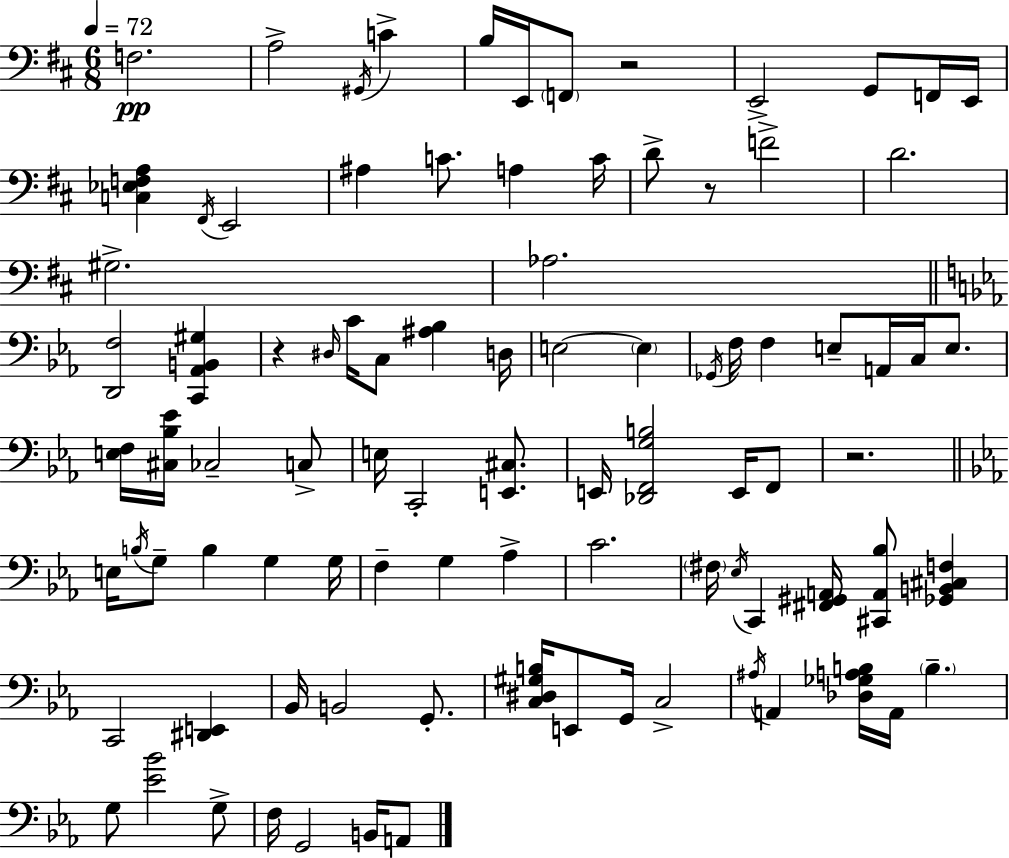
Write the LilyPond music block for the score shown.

{
  \clef bass
  \numericTimeSignature
  \time 6/8
  \key d \major
  \tempo 4 = 72
  f2.\pp | a2-> \acciaccatura { gis,16 } c'4-> | b16 e,16 \parenthesize f,8 r2 | e,2-> g,8 f,16 e,16 | \break <c ees f a>4 \acciaccatura { fis,16 } e,2 | ais4 c'8. a4 c'16 | d'8-> r8 f'2-> | d'2. | \break gis2.-> | aes2. | \bar "||" \break \key c \minor <d, f>2 <c, aes, b, gis>4 | r4 \grace { dis16 } c'16 c8 <ais bes>4 d16 | e2~ \parenthesize e4 | \acciaccatura { ges,16 } f16 f4 e8-- a,16 c16 e8. | \break <e f>16 <cis bes ees'>16 ces2-- c8-> | e16 c,2-. <e, cis>8. | e,16 <des, f, g b>2 e,16 f,8 | r2. | \break \bar "||" \break \key c \minor e16 \acciaccatura { b16 } g8-- b4 g4 g16 | f4-- g4 aes4-> | c'2. | \parenthesize fis16 \acciaccatura { ees16 } c,4 <fis, gis, a,>16 <cis, a, bes>8 <ges, b, cis f>4 | \break c,2 <dis, e,>4 | bes,16 b,2 g,8.-. | <c dis gis b>16 e,8 g,16 c2-> | \acciaccatura { ais16 } a,4 <des ges a b>16 a,16 \parenthesize b4.-- | \break g8 <ees' bes'>2 g8-> | f16 g,2 b,16 a,8 | \bar "|."
}